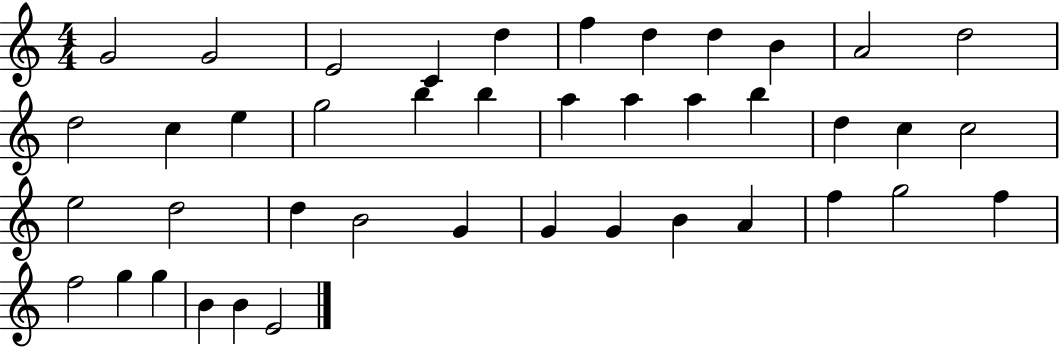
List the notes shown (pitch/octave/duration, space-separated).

G4/h G4/h E4/h C4/q D5/q F5/q D5/q D5/q B4/q A4/h D5/h D5/h C5/q E5/q G5/h B5/q B5/q A5/q A5/q A5/q B5/q D5/q C5/q C5/h E5/h D5/h D5/q B4/h G4/q G4/q G4/q B4/q A4/q F5/q G5/h F5/q F5/h G5/q G5/q B4/q B4/q E4/h